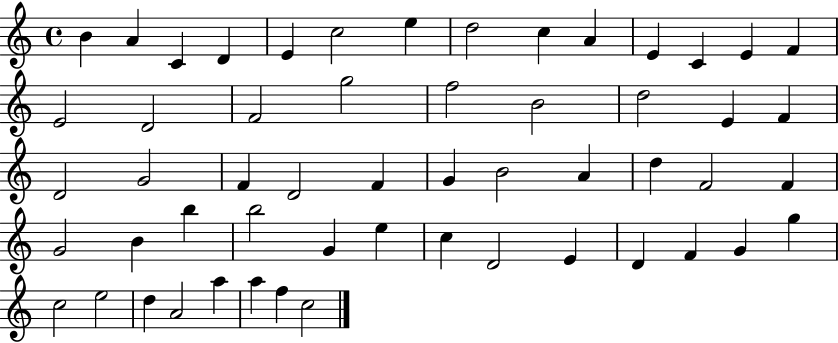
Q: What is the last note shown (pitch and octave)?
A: C5